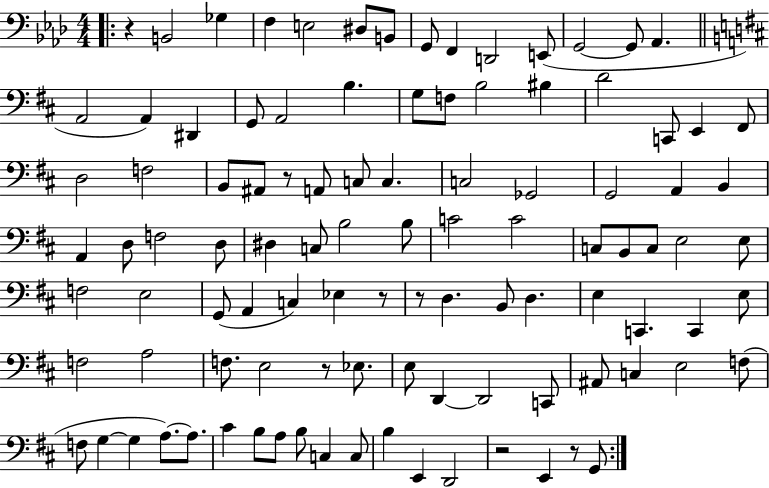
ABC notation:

X:1
T:
M:4/4
L:1/8
K:Ab clef=bass
|: z2 =B,,4 _G,2 | F,2 =E,4 ^D, =B,, | G,, F,,2 =D,,4 (=E,, | G,,4- G,, A,,3 ||
K:Bm clef=bass
A,,4 A,,2) ^D,,2 | G,, A,,4 B,3 | G, =F, B,4 ^B,2 | D4 =C,, E,,2 F,, |
D,4 =F,4 | B,, ^A,, z =A,, =C, =C,3 | =C,4 _G,,4 | G,,4 A,,2 B,,2 |
A,,2 D, =F,4 D, | ^D,2 =C, B,4 B, | =C4 =C4 | =C, B,, =C, E,4 E, |
=F,4 E,4 | (G,, A,,2 =C,2) _E,2 z | z D,3 B,, D,3 | E,2 =C,,3 =C,,2 E, |
=F,4 A,4 | =F,3/2 E,4 z _E,3/2 | E, D,,2- D,,4 =C,, | ^A,, =C,2 E,4 (=F, |
=F, G,2- G,2 A,3/2-) A,3/2 | C2 B, A, B, =C,2 =C, | B,2 E,,2 D,,4 | z4 E,,2 z G,, :|